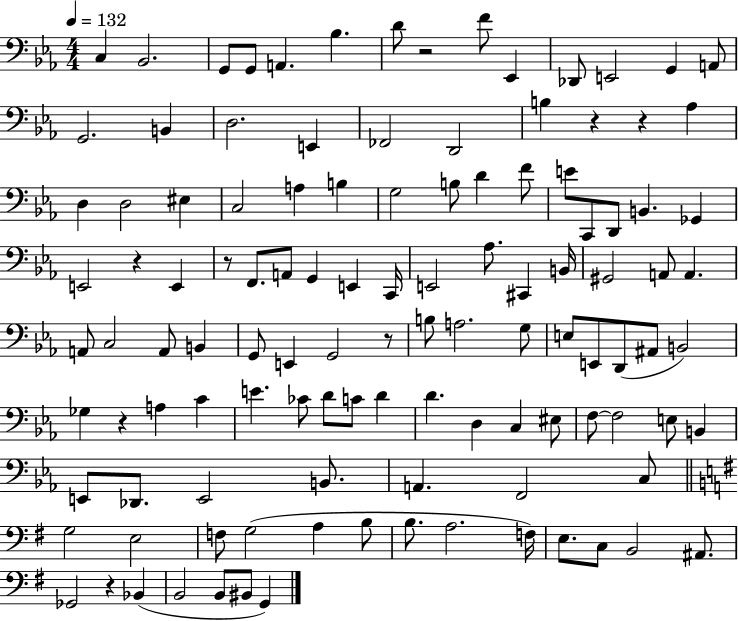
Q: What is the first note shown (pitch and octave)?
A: C3